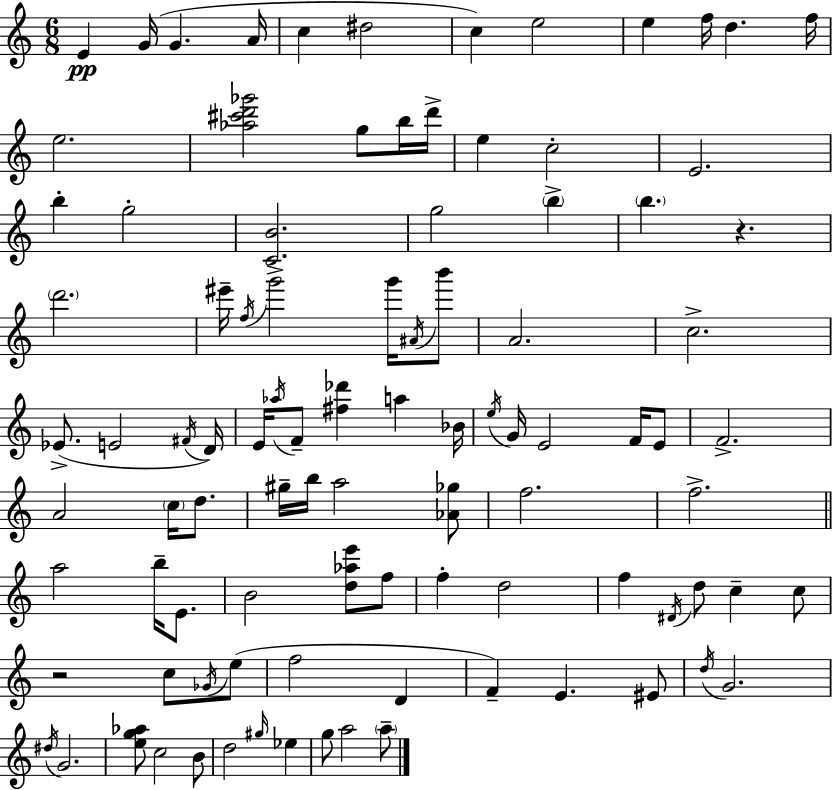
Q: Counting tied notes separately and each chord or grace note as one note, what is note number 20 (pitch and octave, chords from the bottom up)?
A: E4